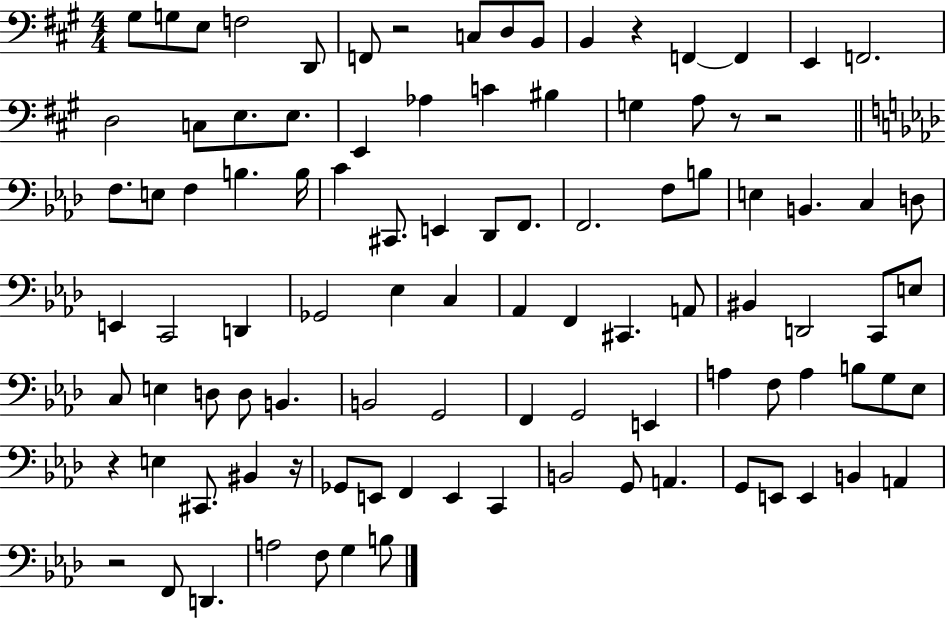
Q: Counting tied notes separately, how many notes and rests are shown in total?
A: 100